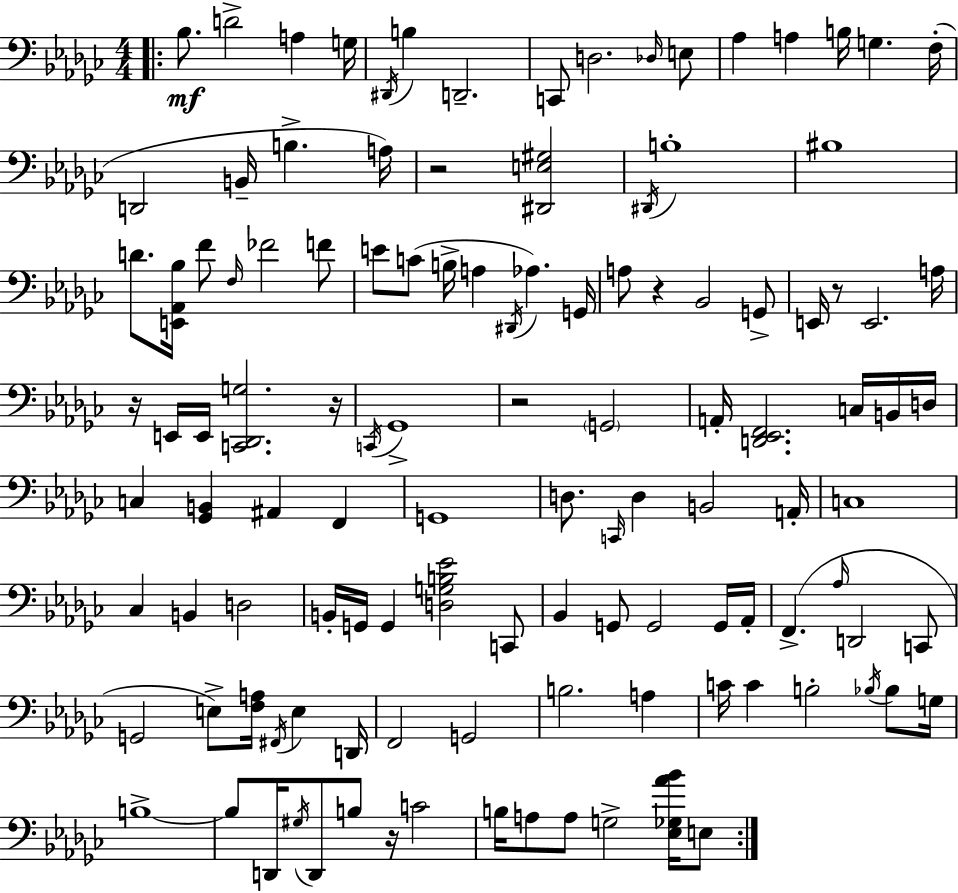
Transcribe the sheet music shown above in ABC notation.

X:1
T:
M:4/4
L:1/8
K:Ebm clef=bass
|: !mf!B,3/2 !accent!=D4 =A,2 =G,/2 | {/^D,,/2} =B,2 !tenuto!=D,,6 | =C,, =D,6 {_D,/2} =E, | A,2 =A,2 =B,/2 =G,3 (.F,/2 |
=D,,4 !tenuto!=B,,/2 !accent!=B,3 =A,/2) | z4 [^D,,=E,^G,]4 | {/^D,,/2} .=B,8 | ^B,8 |
=D3/2 [=E,,A,,B,]/2 F {F,/2} _F4 =F | =E (=C !accent!=B,/2 =A,2 {/^D,,/2} _A,3) =G,,/2 | =A, z2 B,,4 !accent!=G,, | =E,,/2 z =E,,6 =A,/2 |
z/2 =E,,/2 =E,,/2 [=C,,D,,=G,]6 z/2 | {/=C,,/2} !accent!G,,8 | z4 =G,,4 | .=A,,/2 [=D,,E,,F,,]6 =C,/2 =B,,/2 =D,/2 |
=C,2 [G,,=B,,]2 ^A,,2 F,,2 | =G,,8 | =D,3/2 {=C,,/2} =D,2 =B,,4 .=A,,/2 | =C,8 |
C,2 =B,,2 =D,4 | .=B,,/2 =G,,/2 =G,,2 [=D,=G,=B,E]4 =C,, | B,,2 =G,, =G,,4 =G,,/2 .A,,/2 | (!accent!F,,3 {A,/2} =D,,4 =C,, |
=G,,4 !accent!=E,) [F,=A,]/2 {/^F,,/2} =E,2 =D,,/2 | F,,4 =G,,4 | =B,6 =A,2 | =C/2 =C2 .=B,4 {/_B,/2} _B, =G,/2 |
!accent!=B,8- | =B, =D,,/2 {/^G,/2} =D,, =B, z/2 =C4 | =B,/2 =A, =A, !accent!=G,4 [E,_G,_A_B]/2 =E, :|